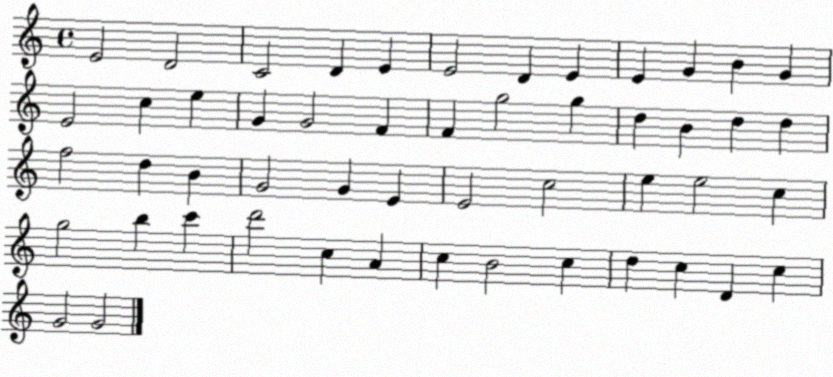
X:1
T:
M:C
L:1/8
K:C
E4 D4 | C4 D2 E2 | E4 D2 E2 | E2 G2 B2 G2 |
E4 c2 e2 | G2 G4 F2 | F2 g4 g2 | d2 B2 d2 d2 |
f4 d2 B2 | G4 G2 E2 | E4 c4 | e2 e4 c2 |
g4 b2 c'2 | d'4 c2 A2 | c2 B4 c2 | d2 c2 D2 c2 |
G4 G4 |]